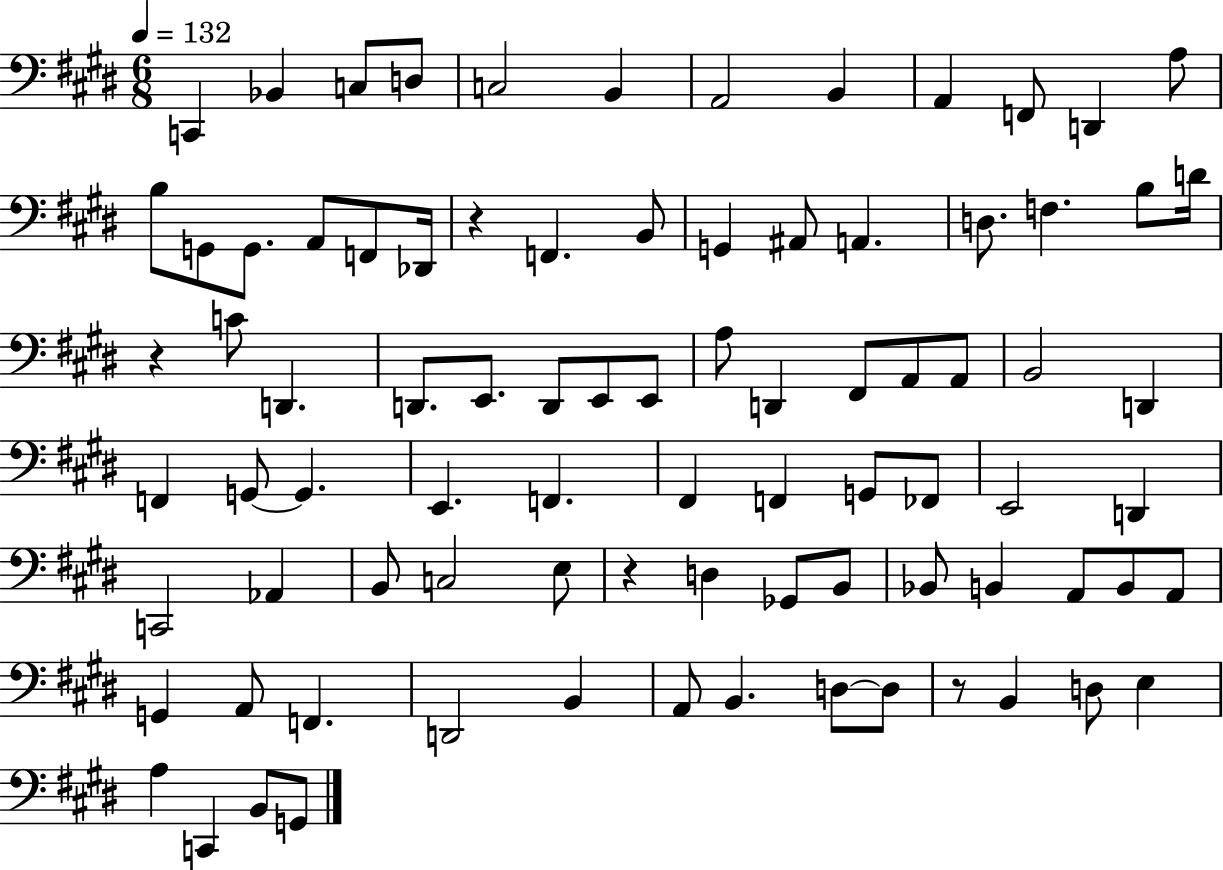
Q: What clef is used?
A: bass